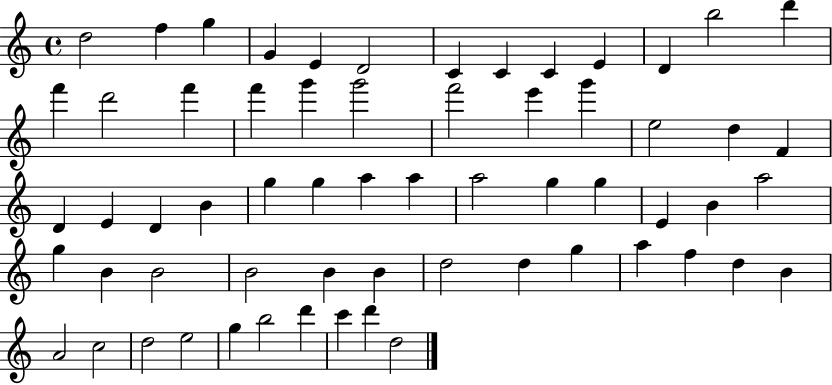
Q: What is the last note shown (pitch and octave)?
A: D5